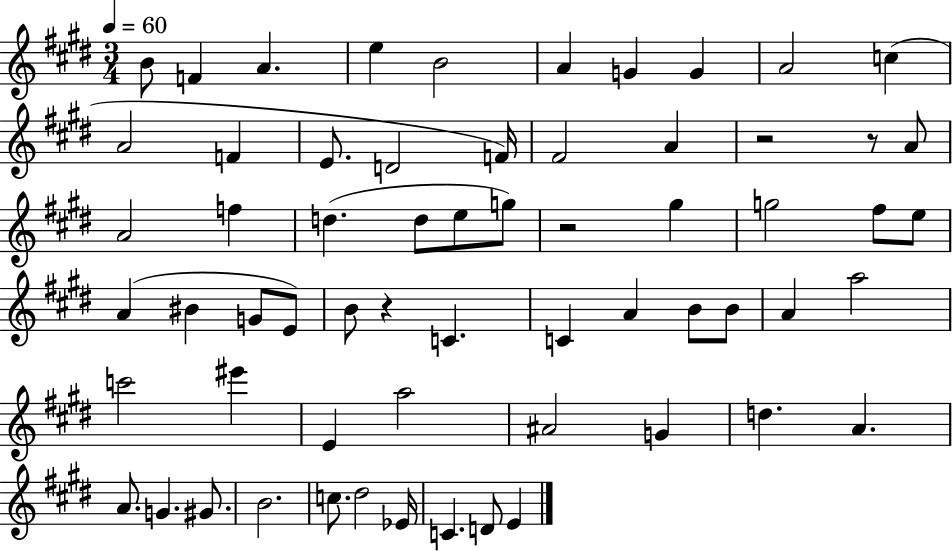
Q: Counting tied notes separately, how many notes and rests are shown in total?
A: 62